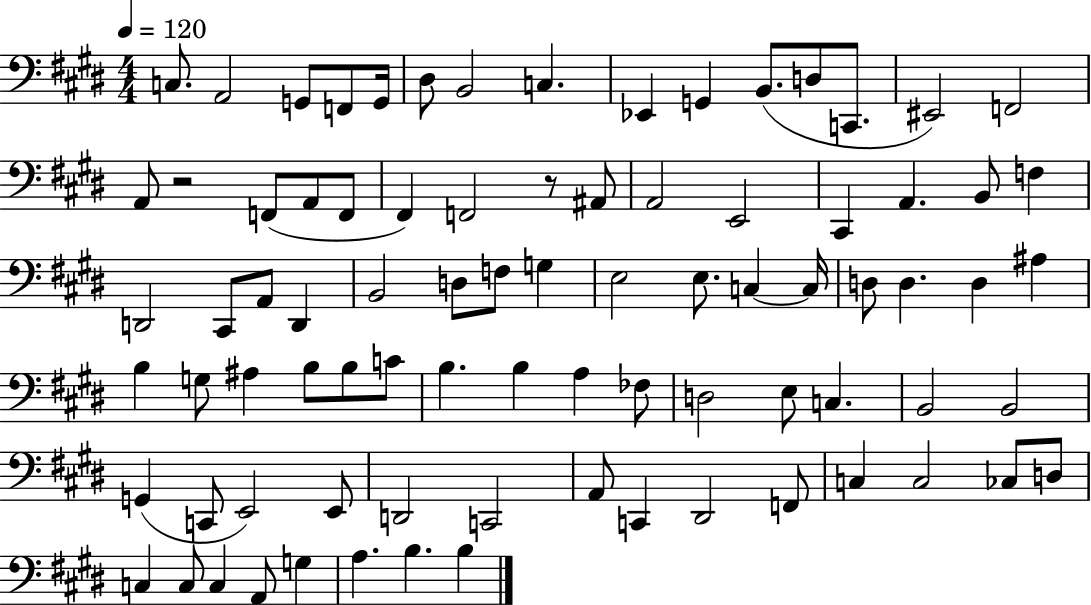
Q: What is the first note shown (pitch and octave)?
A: C3